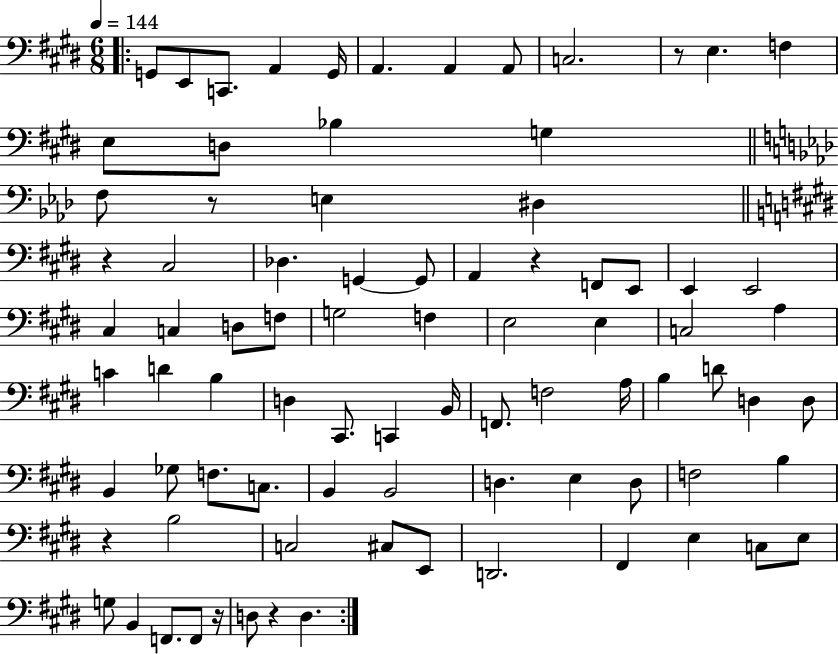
G2/e E2/e C2/e. A2/q G2/s A2/q. A2/q A2/e C3/h. R/e E3/q. F3/q E3/e D3/e Bb3/q G3/q F3/e R/e E3/q D#3/q R/q C#3/h Db3/q. G2/q G2/e A2/q R/q F2/e E2/e E2/q E2/h C#3/q C3/q D3/e F3/e G3/h F3/q E3/h E3/q C3/h A3/q C4/q D4/q B3/q D3/q C#2/e. C2/q B2/s F2/e. F3/h A3/s B3/q D4/e D3/q D3/e B2/q Gb3/e F3/e. C3/e. B2/q B2/h D3/q. E3/q D3/e F3/h B3/q R/q B3/h C3/h C#3/e E2/e D2/h. F#2/q E3/q C3/e E3/e G3/e B2/q F2/e. F2/e R/s D3/e R/q D3/q.